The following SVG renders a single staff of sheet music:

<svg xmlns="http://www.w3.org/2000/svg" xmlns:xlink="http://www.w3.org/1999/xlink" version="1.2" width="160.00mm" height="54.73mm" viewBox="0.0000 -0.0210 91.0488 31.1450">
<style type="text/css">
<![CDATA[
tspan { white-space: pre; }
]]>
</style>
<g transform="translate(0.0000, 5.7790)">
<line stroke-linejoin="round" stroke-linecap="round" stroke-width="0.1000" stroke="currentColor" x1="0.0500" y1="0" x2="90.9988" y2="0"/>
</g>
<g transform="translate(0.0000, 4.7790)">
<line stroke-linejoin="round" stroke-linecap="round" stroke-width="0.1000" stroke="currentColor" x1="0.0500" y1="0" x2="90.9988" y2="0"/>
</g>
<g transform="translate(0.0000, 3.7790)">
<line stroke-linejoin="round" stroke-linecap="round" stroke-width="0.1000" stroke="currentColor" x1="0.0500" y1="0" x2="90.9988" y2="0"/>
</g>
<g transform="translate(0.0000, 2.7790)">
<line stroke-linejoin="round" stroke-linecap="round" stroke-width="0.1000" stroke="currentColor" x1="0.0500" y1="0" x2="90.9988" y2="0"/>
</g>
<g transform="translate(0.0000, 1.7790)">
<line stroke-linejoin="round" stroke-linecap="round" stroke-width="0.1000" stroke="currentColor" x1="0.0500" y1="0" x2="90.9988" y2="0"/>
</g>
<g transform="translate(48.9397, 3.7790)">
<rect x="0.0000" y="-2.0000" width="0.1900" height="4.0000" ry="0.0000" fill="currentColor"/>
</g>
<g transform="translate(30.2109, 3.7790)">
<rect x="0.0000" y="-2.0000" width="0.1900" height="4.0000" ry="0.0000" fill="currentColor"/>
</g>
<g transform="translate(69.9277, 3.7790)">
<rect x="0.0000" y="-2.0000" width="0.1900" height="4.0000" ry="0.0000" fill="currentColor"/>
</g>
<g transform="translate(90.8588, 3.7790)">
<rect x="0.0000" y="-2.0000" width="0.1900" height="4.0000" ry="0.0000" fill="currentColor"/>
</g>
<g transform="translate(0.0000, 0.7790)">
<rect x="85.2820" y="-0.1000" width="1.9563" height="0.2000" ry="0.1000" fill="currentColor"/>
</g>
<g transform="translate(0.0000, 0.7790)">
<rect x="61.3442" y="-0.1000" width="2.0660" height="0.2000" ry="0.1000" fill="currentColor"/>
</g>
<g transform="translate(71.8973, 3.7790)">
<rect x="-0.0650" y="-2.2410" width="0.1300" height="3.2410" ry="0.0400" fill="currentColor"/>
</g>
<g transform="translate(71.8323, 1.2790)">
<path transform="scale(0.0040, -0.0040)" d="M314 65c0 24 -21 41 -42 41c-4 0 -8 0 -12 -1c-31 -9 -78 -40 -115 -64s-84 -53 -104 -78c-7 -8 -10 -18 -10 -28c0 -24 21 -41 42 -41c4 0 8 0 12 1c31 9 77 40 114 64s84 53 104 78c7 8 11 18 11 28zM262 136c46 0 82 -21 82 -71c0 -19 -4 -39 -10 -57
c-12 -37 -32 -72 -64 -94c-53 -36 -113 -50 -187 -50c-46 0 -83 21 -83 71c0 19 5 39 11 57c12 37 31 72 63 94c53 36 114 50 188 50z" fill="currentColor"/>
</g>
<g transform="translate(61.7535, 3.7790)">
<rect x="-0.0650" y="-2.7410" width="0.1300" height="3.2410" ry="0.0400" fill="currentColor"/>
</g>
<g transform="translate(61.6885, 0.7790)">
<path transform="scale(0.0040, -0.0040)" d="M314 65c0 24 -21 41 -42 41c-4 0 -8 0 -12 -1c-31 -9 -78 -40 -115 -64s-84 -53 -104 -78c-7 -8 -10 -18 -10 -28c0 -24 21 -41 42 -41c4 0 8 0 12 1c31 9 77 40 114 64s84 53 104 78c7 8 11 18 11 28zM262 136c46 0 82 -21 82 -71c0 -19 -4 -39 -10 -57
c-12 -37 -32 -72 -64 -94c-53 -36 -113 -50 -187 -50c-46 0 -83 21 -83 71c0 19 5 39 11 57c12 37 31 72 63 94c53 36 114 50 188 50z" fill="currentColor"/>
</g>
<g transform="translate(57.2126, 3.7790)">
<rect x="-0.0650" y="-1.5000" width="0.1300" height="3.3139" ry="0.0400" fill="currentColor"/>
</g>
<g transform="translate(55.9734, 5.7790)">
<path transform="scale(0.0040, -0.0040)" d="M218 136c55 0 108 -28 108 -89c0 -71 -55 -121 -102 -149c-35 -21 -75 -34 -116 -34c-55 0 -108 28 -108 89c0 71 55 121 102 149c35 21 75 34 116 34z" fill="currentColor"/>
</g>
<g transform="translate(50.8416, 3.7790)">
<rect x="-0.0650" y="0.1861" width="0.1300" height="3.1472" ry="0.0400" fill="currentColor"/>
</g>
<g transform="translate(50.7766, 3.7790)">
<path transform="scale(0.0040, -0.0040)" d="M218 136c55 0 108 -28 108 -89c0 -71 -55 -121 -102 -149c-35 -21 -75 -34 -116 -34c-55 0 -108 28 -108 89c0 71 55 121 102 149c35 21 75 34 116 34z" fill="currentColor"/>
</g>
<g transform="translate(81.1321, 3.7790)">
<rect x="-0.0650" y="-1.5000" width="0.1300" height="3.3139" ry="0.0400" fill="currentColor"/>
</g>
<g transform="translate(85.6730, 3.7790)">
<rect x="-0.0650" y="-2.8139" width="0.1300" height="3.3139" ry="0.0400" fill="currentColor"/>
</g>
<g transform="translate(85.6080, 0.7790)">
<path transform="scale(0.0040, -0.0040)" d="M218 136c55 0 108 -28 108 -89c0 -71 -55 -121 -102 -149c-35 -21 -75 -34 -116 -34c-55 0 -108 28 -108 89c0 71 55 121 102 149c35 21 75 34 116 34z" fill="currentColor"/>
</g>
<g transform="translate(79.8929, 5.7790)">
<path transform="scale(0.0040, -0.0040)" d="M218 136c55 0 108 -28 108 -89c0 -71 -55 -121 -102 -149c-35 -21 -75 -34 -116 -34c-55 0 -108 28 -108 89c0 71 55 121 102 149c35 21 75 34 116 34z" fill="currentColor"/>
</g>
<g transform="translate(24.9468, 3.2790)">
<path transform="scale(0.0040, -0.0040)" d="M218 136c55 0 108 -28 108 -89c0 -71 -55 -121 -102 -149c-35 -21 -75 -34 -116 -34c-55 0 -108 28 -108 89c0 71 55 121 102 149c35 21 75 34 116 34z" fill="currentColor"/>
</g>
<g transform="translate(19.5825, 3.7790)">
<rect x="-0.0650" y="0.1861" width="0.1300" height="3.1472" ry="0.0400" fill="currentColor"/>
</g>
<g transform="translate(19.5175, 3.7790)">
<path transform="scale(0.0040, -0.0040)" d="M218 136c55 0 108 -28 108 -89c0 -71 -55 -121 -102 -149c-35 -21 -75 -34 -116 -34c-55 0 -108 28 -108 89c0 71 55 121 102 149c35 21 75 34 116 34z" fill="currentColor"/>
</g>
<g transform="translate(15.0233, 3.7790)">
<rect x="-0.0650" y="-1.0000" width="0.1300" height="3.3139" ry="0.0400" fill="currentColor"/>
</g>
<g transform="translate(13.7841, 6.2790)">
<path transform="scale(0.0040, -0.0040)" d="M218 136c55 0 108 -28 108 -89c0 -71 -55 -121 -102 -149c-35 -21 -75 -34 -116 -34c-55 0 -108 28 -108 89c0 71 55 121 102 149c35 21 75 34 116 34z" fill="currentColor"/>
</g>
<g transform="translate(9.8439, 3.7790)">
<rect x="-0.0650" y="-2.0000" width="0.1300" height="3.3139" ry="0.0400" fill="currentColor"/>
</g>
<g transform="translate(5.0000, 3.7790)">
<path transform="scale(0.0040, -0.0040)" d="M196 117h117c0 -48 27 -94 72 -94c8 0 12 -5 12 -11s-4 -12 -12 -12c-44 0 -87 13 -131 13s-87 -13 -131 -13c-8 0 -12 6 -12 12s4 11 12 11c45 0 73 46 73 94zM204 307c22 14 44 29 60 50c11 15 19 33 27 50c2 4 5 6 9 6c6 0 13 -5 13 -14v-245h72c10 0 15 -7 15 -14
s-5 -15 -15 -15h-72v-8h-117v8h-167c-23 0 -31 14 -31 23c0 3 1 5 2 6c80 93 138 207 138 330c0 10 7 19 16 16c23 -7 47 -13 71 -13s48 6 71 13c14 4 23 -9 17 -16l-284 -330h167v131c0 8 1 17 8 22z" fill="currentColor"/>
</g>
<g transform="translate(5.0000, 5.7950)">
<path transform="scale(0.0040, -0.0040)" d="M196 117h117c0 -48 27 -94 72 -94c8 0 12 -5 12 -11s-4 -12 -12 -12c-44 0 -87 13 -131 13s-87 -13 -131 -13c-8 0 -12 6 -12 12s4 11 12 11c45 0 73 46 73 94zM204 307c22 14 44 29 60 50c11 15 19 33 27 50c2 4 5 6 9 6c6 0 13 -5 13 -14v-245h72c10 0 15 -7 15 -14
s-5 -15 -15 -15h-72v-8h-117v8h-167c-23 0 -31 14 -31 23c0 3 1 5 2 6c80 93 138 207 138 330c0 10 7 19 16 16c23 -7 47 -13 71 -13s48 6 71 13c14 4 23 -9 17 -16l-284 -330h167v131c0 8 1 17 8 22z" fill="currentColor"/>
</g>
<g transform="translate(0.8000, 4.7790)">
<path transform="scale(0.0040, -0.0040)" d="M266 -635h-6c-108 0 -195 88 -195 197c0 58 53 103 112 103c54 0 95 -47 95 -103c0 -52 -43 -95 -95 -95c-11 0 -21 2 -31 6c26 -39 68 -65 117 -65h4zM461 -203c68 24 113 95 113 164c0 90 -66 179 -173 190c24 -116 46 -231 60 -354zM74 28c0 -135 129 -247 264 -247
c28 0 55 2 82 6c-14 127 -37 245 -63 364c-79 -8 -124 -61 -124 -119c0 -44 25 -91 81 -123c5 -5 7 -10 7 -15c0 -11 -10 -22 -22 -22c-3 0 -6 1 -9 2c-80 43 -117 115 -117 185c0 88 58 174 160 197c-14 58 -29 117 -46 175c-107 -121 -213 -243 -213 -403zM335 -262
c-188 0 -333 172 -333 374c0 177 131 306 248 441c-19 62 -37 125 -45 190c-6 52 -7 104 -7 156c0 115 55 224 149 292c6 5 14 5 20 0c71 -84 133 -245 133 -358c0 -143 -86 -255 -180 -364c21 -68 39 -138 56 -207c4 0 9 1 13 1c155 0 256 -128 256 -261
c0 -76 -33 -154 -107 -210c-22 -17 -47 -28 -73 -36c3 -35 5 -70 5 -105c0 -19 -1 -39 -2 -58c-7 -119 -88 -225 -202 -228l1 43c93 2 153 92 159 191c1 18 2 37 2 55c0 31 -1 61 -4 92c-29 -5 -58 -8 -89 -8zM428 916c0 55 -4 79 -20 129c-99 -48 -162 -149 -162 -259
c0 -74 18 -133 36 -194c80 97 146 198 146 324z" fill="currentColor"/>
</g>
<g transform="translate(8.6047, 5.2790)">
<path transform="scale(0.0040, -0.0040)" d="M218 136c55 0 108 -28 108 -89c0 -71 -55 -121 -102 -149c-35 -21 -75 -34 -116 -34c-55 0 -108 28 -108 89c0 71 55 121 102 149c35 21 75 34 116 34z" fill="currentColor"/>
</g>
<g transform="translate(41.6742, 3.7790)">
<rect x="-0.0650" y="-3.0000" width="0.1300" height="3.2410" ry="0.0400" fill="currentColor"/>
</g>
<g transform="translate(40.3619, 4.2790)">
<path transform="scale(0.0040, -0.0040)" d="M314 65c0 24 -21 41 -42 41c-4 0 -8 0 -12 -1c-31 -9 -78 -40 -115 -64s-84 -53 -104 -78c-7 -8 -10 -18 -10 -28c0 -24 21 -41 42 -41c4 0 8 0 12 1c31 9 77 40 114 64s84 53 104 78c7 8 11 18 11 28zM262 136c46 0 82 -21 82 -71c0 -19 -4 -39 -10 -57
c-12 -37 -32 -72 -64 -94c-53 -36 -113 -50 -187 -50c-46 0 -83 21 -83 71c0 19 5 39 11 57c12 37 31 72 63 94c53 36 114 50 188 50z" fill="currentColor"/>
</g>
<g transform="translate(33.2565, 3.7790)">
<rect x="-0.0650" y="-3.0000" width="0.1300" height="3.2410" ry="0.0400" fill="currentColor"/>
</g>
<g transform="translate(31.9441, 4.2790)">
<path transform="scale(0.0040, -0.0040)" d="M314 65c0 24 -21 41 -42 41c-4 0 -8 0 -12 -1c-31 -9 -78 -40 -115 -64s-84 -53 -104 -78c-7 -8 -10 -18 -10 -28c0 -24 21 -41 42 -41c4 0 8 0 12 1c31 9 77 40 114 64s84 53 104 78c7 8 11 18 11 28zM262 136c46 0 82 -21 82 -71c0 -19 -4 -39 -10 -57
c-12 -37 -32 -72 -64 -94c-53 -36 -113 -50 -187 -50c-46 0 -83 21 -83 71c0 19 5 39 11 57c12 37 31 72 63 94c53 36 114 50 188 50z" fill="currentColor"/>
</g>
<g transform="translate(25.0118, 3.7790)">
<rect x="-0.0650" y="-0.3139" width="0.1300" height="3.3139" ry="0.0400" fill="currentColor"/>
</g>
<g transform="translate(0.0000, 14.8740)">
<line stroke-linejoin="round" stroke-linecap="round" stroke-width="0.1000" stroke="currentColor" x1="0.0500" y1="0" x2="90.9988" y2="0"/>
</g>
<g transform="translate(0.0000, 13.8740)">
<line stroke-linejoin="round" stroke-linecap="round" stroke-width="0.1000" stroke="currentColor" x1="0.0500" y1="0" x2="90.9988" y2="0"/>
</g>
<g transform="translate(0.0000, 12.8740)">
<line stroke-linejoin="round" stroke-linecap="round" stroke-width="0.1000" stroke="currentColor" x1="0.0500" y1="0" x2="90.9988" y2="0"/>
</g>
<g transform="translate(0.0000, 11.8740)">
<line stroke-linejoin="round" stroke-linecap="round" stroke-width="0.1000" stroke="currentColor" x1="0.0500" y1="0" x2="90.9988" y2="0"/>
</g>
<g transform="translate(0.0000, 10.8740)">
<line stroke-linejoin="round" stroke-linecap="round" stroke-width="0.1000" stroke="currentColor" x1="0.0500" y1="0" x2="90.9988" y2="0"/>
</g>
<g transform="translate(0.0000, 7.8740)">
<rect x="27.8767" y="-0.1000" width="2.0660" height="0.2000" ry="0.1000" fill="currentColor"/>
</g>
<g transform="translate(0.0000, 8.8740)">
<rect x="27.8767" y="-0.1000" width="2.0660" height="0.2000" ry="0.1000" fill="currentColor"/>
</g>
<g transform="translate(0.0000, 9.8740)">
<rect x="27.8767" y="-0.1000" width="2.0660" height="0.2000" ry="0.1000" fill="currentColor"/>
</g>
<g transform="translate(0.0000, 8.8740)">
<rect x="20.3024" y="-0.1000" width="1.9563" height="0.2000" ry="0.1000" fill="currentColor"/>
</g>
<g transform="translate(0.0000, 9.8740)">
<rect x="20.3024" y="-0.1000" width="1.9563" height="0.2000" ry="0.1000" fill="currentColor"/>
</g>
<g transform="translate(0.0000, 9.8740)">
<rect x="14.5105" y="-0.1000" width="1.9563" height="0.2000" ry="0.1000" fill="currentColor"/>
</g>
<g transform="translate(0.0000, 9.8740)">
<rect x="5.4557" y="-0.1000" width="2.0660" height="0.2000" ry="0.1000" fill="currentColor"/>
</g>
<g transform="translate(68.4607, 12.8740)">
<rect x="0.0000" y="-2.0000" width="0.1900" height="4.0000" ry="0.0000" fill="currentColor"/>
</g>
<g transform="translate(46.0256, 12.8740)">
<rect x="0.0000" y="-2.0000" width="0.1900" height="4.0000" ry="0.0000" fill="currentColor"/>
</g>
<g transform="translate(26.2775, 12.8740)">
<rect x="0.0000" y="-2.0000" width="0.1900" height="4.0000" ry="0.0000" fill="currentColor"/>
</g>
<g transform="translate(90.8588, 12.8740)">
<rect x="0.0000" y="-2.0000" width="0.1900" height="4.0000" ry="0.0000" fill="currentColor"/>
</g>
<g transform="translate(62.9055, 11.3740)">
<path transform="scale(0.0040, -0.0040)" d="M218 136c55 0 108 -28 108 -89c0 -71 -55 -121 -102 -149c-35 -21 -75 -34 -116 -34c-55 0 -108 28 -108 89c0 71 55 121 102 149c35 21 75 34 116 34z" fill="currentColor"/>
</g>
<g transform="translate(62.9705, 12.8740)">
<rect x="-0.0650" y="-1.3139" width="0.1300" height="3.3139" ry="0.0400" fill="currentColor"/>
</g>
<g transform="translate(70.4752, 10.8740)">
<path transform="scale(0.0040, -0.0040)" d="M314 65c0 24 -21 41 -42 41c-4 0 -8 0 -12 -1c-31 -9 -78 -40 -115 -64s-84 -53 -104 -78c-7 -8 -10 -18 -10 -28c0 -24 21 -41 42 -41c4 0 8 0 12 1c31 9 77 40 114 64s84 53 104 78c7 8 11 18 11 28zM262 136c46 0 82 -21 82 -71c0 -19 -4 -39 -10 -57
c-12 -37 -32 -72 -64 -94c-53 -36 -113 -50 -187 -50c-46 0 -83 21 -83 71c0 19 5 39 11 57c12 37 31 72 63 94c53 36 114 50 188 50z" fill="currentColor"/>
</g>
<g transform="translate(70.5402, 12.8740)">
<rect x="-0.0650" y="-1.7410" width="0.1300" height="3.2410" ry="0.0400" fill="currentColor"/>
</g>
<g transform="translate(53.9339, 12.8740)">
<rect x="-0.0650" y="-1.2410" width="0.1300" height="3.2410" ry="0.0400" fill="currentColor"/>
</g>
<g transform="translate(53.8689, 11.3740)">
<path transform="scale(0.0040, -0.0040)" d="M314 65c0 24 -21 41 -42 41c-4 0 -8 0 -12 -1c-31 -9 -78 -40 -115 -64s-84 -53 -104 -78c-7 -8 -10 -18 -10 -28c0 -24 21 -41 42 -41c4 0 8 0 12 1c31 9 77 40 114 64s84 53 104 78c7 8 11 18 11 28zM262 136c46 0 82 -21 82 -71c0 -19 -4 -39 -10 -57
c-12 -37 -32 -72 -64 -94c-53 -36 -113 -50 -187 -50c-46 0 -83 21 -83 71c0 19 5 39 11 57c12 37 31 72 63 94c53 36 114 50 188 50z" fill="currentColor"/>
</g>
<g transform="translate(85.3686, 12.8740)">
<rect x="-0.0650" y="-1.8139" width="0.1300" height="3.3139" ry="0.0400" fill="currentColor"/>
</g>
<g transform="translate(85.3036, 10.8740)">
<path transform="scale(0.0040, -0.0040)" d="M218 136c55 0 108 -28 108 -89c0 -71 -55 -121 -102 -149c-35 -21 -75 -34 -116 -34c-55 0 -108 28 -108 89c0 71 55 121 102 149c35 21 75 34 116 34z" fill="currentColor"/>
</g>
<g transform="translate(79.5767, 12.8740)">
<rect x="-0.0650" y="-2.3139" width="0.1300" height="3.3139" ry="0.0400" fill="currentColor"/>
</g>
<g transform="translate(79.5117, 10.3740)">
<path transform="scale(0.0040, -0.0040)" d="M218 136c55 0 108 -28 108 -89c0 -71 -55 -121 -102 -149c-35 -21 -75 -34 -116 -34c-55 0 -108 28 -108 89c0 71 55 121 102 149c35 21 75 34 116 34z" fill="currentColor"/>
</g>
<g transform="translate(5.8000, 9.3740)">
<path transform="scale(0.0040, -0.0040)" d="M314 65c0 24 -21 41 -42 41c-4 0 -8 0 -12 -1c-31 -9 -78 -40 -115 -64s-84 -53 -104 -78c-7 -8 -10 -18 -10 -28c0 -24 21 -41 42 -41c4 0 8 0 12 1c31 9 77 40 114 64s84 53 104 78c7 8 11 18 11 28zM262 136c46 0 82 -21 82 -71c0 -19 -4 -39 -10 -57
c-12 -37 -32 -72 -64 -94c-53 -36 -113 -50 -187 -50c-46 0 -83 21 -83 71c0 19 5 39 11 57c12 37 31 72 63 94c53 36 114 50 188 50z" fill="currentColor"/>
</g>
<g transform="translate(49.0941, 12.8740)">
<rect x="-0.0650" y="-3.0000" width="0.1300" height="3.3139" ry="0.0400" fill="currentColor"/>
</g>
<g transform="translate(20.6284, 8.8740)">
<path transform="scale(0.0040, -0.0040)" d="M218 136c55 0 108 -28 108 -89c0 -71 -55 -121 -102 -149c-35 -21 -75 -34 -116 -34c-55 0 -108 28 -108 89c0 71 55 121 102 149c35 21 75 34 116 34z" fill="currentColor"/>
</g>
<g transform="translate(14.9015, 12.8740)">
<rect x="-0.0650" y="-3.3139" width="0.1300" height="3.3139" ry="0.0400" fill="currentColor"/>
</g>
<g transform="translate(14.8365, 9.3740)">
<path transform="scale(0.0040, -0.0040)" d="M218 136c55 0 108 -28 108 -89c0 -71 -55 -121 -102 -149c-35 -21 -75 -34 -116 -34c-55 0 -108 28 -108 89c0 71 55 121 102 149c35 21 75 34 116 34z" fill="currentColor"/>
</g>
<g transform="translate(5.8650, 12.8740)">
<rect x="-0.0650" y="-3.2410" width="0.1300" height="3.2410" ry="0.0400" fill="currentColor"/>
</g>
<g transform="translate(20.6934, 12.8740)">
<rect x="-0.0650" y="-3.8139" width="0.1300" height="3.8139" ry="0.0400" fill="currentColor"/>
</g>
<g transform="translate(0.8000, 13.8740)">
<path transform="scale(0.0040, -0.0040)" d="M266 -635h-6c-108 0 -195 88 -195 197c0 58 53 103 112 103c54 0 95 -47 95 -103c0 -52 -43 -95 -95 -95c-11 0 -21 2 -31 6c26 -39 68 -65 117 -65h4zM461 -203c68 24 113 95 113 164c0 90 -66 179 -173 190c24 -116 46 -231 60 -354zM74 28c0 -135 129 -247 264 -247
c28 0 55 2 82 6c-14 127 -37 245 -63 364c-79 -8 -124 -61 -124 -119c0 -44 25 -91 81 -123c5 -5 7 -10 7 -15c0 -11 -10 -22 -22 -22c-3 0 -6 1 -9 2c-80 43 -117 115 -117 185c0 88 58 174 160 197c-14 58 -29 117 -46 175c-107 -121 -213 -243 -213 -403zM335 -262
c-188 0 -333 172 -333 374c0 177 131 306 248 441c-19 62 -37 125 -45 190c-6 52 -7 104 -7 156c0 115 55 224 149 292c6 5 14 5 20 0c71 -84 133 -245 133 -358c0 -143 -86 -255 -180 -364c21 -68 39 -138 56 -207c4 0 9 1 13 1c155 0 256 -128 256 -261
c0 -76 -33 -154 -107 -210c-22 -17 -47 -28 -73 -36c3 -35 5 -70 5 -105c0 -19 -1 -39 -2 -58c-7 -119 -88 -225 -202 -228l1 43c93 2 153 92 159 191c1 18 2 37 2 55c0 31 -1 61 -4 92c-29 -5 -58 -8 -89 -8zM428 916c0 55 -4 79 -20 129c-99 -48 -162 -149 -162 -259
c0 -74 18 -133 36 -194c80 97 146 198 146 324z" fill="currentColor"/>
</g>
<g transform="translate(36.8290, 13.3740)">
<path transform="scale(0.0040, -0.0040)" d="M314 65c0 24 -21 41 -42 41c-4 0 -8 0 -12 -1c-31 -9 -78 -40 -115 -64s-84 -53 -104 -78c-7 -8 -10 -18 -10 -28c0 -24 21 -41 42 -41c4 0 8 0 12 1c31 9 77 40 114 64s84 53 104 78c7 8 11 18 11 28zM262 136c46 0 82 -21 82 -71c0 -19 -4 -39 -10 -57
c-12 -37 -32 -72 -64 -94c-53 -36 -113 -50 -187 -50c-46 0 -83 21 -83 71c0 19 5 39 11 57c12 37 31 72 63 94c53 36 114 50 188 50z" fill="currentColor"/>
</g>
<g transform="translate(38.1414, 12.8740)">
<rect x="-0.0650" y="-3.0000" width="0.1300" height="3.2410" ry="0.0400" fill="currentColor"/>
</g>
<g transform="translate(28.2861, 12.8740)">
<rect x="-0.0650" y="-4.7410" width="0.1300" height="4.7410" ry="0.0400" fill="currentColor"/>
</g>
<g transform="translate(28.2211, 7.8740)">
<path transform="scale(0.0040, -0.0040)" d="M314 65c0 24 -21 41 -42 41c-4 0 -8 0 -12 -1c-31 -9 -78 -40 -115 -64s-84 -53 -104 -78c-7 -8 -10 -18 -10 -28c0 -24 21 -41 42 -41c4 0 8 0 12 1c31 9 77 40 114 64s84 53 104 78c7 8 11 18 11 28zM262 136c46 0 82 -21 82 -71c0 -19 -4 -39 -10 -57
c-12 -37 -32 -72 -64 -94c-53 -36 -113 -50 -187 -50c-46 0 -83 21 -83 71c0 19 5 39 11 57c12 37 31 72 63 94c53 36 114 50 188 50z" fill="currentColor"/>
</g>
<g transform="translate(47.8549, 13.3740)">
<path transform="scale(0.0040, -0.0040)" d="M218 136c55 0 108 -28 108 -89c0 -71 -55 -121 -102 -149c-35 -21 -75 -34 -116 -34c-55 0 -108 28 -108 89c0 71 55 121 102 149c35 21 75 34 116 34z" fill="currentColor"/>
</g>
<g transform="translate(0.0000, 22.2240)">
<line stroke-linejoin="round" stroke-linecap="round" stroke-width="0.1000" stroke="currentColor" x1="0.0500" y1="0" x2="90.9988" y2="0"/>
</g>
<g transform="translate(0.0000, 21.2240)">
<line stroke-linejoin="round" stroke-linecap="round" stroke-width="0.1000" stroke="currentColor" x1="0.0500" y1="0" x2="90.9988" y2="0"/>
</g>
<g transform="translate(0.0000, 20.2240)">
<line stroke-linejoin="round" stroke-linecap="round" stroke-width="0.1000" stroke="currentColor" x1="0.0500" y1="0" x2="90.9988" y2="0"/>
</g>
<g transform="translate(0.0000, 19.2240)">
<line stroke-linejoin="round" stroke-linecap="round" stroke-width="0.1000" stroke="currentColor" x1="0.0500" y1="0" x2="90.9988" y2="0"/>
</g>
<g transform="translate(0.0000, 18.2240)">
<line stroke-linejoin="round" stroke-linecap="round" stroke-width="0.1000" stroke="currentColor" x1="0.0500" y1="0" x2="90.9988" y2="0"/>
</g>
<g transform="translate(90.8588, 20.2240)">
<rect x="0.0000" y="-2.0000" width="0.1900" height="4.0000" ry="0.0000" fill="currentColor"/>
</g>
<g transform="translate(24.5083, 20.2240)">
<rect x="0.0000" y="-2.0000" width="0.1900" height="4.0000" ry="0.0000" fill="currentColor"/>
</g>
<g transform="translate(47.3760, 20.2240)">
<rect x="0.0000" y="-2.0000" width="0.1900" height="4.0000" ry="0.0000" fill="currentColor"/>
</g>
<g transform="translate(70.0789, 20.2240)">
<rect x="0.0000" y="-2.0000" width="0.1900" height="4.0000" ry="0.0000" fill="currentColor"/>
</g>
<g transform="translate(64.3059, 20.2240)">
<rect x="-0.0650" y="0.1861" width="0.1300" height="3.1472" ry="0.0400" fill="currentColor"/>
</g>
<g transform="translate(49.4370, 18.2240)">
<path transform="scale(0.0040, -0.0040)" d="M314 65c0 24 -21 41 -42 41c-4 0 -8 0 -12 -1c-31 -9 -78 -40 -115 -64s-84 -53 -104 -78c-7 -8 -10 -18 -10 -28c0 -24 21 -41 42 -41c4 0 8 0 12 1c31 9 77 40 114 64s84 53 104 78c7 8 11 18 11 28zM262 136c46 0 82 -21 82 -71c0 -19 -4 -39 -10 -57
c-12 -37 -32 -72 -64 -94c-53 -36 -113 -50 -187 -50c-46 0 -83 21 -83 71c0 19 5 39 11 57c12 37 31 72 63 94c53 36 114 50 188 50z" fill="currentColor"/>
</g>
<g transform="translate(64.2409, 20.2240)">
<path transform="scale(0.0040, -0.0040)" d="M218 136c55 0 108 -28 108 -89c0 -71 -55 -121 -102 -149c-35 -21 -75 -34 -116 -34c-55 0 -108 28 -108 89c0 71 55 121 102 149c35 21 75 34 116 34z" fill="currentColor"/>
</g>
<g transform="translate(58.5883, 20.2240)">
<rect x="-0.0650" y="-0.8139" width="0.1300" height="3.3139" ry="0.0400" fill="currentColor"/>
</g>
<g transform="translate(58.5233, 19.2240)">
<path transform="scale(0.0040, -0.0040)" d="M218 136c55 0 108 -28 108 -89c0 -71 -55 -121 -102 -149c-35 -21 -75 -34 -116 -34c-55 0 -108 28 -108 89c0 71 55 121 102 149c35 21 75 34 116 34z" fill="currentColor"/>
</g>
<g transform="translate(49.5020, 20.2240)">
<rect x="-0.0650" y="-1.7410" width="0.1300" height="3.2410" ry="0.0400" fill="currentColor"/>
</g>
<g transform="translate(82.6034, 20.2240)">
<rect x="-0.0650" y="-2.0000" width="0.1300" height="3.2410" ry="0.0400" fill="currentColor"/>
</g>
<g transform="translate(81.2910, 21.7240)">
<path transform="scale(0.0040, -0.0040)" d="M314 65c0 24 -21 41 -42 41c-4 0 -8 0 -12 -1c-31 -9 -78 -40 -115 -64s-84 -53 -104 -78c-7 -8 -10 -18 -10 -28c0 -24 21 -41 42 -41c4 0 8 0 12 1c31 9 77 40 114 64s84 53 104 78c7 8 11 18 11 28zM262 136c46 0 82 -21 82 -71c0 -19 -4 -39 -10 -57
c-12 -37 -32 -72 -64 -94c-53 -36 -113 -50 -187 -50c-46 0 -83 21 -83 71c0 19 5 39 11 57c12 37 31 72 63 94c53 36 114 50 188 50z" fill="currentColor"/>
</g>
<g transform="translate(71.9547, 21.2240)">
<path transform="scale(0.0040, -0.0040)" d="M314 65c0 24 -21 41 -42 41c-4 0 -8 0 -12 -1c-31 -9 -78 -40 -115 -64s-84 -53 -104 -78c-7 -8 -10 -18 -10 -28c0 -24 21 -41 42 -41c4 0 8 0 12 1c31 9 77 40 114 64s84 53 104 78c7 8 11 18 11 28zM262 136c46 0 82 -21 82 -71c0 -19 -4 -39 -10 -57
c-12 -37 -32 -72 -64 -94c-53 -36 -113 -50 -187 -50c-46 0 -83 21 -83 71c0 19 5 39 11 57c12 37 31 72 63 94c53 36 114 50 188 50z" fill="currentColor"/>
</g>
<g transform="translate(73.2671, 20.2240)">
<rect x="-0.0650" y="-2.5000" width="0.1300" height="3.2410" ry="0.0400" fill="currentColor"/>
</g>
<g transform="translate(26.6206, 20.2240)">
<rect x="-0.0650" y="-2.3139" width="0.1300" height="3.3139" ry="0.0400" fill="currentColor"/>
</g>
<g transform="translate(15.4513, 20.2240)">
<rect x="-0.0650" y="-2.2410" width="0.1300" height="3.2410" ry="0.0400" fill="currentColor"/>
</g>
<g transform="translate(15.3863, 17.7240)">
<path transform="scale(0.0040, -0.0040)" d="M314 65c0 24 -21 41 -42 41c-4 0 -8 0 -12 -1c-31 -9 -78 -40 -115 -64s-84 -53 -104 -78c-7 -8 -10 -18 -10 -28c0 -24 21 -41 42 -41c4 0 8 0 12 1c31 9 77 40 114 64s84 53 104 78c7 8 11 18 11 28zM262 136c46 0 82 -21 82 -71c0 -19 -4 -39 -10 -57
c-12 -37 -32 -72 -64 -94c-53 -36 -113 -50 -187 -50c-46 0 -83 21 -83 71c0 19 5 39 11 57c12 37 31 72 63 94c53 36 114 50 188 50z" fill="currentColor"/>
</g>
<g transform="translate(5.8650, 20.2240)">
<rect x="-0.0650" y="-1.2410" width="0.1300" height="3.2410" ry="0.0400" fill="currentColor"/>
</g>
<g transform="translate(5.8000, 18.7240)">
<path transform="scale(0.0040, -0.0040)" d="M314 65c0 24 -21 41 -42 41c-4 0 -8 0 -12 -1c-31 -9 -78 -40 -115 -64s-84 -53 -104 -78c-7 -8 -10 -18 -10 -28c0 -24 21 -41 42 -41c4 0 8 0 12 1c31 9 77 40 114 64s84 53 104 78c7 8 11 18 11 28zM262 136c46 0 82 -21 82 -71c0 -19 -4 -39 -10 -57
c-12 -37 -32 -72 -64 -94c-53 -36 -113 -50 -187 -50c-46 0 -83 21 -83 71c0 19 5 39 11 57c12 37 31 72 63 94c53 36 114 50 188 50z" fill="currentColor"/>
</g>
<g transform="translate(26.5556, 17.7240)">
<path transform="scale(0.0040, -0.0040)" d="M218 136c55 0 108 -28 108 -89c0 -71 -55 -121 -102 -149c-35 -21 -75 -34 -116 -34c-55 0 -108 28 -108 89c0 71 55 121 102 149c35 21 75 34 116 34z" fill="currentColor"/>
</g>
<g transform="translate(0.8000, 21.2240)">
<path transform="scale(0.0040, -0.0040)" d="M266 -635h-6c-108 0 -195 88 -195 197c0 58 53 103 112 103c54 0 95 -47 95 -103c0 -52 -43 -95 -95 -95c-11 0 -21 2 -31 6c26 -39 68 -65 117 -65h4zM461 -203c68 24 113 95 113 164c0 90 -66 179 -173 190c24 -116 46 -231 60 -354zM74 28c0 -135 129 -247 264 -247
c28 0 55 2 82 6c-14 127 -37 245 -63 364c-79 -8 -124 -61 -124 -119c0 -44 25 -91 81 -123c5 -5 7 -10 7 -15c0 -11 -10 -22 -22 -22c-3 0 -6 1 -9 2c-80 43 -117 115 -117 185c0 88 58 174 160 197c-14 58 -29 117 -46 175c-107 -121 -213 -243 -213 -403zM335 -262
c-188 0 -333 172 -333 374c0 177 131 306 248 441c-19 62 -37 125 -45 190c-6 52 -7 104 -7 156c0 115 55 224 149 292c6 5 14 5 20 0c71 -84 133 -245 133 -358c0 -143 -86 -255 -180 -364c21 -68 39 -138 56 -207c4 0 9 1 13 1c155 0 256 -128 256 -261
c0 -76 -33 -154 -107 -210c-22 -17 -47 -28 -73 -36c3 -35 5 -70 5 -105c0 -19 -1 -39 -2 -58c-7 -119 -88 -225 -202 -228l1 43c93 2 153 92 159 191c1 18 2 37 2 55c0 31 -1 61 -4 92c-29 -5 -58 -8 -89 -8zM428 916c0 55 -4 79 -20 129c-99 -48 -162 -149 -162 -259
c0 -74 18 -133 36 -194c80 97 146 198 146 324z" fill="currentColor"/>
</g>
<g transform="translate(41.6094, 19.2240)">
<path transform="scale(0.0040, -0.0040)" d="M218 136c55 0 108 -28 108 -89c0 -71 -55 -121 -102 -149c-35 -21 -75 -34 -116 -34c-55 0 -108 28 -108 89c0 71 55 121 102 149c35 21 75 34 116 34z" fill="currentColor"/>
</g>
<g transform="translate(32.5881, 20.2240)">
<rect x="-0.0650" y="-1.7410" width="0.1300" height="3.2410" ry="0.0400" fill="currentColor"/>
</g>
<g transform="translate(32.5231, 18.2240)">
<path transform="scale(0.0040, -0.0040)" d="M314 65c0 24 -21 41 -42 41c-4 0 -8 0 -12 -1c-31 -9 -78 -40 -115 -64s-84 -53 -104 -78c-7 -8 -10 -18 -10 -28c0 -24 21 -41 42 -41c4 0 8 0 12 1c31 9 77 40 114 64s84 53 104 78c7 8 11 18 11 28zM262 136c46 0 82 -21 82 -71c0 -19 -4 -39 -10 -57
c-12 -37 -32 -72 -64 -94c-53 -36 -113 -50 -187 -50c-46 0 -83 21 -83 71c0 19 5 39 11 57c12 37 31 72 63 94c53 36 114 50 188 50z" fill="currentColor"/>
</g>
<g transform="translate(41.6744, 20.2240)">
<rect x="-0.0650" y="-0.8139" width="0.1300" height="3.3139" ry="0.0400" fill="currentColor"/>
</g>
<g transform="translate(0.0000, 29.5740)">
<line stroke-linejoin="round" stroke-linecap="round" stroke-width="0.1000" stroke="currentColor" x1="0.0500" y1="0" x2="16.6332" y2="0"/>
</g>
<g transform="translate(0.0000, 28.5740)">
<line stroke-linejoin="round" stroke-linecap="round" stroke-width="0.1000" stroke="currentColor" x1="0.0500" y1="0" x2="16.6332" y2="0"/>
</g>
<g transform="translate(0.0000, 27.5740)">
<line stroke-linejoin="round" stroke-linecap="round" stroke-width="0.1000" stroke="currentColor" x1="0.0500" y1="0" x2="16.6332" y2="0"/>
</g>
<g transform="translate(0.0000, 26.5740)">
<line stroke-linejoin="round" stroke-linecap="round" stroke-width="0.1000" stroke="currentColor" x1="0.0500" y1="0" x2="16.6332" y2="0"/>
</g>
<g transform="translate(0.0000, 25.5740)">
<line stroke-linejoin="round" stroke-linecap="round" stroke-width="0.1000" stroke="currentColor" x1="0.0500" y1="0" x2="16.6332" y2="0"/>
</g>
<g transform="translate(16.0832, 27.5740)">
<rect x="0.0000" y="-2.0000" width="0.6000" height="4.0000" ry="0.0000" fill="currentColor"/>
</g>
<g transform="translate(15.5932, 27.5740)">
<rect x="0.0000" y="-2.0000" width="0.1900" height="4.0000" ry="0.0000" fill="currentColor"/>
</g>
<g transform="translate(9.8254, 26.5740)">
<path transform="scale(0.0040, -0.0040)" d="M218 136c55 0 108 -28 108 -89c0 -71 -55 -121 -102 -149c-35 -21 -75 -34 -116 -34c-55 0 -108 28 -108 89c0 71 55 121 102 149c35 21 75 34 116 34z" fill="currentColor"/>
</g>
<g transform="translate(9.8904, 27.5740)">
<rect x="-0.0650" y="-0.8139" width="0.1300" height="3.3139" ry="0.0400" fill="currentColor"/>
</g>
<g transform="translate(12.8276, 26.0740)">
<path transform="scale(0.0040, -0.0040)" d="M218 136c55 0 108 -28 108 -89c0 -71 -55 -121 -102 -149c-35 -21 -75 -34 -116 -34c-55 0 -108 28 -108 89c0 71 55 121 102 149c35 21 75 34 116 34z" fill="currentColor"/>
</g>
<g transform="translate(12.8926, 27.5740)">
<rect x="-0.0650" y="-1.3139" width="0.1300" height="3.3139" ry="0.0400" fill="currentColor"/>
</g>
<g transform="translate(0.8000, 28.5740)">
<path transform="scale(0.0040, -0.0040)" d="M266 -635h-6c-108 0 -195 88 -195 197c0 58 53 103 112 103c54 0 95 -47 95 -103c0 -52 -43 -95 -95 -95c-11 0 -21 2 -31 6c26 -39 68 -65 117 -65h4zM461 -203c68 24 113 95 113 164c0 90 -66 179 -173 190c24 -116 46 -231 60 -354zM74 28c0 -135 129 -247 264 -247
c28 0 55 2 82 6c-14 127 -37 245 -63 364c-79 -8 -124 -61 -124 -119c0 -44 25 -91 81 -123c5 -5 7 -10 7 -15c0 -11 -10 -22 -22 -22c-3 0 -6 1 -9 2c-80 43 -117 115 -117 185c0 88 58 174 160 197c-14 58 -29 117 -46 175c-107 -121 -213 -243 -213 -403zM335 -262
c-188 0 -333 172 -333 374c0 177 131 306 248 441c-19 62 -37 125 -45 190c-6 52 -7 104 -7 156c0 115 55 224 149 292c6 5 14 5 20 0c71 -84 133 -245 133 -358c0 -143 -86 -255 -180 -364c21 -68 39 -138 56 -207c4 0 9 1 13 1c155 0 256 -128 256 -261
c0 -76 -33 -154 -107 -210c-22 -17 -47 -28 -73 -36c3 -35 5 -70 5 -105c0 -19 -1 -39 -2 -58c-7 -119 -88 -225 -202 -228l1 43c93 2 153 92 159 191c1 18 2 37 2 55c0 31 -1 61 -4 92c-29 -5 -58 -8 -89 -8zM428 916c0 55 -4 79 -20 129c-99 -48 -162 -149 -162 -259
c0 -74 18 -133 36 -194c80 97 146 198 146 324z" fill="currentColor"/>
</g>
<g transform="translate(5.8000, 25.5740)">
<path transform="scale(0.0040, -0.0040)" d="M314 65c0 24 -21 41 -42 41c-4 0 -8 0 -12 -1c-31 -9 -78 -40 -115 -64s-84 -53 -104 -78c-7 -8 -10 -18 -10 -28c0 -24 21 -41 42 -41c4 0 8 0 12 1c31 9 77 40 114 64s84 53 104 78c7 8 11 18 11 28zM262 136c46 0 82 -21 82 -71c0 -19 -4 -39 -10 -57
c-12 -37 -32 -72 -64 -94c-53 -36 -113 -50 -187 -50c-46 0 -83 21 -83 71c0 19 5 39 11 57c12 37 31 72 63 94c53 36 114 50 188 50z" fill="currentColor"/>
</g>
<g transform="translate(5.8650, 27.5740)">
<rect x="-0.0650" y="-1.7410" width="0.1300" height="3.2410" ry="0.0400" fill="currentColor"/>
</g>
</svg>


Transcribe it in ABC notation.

X:1
T:
M:4/4
L:1/8
K:C
F2 D2 B2 c2 | A4 A4 | B2 E2 a4 | g4 E2 a2 |
b4 b2 c'2 | e'4 A4 | A2 e4 e2 | f4 g2 f2 |
e4 g4 | g2 f4 d2 | f4 d2 B2 | G4 F4 |
f4 d2 e2 |]